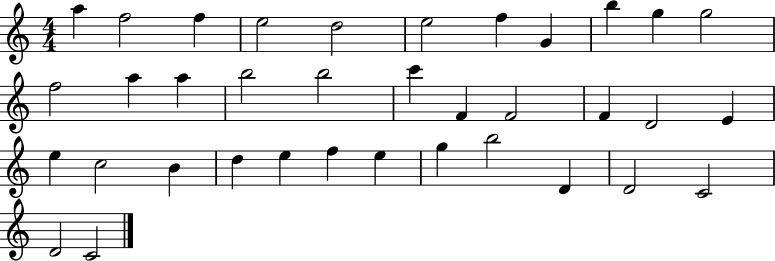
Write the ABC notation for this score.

X:1
T:
M:4/4
L:1/8
K:C
a2 f4 f2 | e4 d4 | e4 f2 G2 | b2 g2 g4 |
f4 a2 a2 | b4 b4 | c'2 F2 F4 | F2 D4 E2 |
e2 c4 B2 | d2 e2 f2 e2 | g2 b4 D2 | D4 C4 |
D4 C4 |]